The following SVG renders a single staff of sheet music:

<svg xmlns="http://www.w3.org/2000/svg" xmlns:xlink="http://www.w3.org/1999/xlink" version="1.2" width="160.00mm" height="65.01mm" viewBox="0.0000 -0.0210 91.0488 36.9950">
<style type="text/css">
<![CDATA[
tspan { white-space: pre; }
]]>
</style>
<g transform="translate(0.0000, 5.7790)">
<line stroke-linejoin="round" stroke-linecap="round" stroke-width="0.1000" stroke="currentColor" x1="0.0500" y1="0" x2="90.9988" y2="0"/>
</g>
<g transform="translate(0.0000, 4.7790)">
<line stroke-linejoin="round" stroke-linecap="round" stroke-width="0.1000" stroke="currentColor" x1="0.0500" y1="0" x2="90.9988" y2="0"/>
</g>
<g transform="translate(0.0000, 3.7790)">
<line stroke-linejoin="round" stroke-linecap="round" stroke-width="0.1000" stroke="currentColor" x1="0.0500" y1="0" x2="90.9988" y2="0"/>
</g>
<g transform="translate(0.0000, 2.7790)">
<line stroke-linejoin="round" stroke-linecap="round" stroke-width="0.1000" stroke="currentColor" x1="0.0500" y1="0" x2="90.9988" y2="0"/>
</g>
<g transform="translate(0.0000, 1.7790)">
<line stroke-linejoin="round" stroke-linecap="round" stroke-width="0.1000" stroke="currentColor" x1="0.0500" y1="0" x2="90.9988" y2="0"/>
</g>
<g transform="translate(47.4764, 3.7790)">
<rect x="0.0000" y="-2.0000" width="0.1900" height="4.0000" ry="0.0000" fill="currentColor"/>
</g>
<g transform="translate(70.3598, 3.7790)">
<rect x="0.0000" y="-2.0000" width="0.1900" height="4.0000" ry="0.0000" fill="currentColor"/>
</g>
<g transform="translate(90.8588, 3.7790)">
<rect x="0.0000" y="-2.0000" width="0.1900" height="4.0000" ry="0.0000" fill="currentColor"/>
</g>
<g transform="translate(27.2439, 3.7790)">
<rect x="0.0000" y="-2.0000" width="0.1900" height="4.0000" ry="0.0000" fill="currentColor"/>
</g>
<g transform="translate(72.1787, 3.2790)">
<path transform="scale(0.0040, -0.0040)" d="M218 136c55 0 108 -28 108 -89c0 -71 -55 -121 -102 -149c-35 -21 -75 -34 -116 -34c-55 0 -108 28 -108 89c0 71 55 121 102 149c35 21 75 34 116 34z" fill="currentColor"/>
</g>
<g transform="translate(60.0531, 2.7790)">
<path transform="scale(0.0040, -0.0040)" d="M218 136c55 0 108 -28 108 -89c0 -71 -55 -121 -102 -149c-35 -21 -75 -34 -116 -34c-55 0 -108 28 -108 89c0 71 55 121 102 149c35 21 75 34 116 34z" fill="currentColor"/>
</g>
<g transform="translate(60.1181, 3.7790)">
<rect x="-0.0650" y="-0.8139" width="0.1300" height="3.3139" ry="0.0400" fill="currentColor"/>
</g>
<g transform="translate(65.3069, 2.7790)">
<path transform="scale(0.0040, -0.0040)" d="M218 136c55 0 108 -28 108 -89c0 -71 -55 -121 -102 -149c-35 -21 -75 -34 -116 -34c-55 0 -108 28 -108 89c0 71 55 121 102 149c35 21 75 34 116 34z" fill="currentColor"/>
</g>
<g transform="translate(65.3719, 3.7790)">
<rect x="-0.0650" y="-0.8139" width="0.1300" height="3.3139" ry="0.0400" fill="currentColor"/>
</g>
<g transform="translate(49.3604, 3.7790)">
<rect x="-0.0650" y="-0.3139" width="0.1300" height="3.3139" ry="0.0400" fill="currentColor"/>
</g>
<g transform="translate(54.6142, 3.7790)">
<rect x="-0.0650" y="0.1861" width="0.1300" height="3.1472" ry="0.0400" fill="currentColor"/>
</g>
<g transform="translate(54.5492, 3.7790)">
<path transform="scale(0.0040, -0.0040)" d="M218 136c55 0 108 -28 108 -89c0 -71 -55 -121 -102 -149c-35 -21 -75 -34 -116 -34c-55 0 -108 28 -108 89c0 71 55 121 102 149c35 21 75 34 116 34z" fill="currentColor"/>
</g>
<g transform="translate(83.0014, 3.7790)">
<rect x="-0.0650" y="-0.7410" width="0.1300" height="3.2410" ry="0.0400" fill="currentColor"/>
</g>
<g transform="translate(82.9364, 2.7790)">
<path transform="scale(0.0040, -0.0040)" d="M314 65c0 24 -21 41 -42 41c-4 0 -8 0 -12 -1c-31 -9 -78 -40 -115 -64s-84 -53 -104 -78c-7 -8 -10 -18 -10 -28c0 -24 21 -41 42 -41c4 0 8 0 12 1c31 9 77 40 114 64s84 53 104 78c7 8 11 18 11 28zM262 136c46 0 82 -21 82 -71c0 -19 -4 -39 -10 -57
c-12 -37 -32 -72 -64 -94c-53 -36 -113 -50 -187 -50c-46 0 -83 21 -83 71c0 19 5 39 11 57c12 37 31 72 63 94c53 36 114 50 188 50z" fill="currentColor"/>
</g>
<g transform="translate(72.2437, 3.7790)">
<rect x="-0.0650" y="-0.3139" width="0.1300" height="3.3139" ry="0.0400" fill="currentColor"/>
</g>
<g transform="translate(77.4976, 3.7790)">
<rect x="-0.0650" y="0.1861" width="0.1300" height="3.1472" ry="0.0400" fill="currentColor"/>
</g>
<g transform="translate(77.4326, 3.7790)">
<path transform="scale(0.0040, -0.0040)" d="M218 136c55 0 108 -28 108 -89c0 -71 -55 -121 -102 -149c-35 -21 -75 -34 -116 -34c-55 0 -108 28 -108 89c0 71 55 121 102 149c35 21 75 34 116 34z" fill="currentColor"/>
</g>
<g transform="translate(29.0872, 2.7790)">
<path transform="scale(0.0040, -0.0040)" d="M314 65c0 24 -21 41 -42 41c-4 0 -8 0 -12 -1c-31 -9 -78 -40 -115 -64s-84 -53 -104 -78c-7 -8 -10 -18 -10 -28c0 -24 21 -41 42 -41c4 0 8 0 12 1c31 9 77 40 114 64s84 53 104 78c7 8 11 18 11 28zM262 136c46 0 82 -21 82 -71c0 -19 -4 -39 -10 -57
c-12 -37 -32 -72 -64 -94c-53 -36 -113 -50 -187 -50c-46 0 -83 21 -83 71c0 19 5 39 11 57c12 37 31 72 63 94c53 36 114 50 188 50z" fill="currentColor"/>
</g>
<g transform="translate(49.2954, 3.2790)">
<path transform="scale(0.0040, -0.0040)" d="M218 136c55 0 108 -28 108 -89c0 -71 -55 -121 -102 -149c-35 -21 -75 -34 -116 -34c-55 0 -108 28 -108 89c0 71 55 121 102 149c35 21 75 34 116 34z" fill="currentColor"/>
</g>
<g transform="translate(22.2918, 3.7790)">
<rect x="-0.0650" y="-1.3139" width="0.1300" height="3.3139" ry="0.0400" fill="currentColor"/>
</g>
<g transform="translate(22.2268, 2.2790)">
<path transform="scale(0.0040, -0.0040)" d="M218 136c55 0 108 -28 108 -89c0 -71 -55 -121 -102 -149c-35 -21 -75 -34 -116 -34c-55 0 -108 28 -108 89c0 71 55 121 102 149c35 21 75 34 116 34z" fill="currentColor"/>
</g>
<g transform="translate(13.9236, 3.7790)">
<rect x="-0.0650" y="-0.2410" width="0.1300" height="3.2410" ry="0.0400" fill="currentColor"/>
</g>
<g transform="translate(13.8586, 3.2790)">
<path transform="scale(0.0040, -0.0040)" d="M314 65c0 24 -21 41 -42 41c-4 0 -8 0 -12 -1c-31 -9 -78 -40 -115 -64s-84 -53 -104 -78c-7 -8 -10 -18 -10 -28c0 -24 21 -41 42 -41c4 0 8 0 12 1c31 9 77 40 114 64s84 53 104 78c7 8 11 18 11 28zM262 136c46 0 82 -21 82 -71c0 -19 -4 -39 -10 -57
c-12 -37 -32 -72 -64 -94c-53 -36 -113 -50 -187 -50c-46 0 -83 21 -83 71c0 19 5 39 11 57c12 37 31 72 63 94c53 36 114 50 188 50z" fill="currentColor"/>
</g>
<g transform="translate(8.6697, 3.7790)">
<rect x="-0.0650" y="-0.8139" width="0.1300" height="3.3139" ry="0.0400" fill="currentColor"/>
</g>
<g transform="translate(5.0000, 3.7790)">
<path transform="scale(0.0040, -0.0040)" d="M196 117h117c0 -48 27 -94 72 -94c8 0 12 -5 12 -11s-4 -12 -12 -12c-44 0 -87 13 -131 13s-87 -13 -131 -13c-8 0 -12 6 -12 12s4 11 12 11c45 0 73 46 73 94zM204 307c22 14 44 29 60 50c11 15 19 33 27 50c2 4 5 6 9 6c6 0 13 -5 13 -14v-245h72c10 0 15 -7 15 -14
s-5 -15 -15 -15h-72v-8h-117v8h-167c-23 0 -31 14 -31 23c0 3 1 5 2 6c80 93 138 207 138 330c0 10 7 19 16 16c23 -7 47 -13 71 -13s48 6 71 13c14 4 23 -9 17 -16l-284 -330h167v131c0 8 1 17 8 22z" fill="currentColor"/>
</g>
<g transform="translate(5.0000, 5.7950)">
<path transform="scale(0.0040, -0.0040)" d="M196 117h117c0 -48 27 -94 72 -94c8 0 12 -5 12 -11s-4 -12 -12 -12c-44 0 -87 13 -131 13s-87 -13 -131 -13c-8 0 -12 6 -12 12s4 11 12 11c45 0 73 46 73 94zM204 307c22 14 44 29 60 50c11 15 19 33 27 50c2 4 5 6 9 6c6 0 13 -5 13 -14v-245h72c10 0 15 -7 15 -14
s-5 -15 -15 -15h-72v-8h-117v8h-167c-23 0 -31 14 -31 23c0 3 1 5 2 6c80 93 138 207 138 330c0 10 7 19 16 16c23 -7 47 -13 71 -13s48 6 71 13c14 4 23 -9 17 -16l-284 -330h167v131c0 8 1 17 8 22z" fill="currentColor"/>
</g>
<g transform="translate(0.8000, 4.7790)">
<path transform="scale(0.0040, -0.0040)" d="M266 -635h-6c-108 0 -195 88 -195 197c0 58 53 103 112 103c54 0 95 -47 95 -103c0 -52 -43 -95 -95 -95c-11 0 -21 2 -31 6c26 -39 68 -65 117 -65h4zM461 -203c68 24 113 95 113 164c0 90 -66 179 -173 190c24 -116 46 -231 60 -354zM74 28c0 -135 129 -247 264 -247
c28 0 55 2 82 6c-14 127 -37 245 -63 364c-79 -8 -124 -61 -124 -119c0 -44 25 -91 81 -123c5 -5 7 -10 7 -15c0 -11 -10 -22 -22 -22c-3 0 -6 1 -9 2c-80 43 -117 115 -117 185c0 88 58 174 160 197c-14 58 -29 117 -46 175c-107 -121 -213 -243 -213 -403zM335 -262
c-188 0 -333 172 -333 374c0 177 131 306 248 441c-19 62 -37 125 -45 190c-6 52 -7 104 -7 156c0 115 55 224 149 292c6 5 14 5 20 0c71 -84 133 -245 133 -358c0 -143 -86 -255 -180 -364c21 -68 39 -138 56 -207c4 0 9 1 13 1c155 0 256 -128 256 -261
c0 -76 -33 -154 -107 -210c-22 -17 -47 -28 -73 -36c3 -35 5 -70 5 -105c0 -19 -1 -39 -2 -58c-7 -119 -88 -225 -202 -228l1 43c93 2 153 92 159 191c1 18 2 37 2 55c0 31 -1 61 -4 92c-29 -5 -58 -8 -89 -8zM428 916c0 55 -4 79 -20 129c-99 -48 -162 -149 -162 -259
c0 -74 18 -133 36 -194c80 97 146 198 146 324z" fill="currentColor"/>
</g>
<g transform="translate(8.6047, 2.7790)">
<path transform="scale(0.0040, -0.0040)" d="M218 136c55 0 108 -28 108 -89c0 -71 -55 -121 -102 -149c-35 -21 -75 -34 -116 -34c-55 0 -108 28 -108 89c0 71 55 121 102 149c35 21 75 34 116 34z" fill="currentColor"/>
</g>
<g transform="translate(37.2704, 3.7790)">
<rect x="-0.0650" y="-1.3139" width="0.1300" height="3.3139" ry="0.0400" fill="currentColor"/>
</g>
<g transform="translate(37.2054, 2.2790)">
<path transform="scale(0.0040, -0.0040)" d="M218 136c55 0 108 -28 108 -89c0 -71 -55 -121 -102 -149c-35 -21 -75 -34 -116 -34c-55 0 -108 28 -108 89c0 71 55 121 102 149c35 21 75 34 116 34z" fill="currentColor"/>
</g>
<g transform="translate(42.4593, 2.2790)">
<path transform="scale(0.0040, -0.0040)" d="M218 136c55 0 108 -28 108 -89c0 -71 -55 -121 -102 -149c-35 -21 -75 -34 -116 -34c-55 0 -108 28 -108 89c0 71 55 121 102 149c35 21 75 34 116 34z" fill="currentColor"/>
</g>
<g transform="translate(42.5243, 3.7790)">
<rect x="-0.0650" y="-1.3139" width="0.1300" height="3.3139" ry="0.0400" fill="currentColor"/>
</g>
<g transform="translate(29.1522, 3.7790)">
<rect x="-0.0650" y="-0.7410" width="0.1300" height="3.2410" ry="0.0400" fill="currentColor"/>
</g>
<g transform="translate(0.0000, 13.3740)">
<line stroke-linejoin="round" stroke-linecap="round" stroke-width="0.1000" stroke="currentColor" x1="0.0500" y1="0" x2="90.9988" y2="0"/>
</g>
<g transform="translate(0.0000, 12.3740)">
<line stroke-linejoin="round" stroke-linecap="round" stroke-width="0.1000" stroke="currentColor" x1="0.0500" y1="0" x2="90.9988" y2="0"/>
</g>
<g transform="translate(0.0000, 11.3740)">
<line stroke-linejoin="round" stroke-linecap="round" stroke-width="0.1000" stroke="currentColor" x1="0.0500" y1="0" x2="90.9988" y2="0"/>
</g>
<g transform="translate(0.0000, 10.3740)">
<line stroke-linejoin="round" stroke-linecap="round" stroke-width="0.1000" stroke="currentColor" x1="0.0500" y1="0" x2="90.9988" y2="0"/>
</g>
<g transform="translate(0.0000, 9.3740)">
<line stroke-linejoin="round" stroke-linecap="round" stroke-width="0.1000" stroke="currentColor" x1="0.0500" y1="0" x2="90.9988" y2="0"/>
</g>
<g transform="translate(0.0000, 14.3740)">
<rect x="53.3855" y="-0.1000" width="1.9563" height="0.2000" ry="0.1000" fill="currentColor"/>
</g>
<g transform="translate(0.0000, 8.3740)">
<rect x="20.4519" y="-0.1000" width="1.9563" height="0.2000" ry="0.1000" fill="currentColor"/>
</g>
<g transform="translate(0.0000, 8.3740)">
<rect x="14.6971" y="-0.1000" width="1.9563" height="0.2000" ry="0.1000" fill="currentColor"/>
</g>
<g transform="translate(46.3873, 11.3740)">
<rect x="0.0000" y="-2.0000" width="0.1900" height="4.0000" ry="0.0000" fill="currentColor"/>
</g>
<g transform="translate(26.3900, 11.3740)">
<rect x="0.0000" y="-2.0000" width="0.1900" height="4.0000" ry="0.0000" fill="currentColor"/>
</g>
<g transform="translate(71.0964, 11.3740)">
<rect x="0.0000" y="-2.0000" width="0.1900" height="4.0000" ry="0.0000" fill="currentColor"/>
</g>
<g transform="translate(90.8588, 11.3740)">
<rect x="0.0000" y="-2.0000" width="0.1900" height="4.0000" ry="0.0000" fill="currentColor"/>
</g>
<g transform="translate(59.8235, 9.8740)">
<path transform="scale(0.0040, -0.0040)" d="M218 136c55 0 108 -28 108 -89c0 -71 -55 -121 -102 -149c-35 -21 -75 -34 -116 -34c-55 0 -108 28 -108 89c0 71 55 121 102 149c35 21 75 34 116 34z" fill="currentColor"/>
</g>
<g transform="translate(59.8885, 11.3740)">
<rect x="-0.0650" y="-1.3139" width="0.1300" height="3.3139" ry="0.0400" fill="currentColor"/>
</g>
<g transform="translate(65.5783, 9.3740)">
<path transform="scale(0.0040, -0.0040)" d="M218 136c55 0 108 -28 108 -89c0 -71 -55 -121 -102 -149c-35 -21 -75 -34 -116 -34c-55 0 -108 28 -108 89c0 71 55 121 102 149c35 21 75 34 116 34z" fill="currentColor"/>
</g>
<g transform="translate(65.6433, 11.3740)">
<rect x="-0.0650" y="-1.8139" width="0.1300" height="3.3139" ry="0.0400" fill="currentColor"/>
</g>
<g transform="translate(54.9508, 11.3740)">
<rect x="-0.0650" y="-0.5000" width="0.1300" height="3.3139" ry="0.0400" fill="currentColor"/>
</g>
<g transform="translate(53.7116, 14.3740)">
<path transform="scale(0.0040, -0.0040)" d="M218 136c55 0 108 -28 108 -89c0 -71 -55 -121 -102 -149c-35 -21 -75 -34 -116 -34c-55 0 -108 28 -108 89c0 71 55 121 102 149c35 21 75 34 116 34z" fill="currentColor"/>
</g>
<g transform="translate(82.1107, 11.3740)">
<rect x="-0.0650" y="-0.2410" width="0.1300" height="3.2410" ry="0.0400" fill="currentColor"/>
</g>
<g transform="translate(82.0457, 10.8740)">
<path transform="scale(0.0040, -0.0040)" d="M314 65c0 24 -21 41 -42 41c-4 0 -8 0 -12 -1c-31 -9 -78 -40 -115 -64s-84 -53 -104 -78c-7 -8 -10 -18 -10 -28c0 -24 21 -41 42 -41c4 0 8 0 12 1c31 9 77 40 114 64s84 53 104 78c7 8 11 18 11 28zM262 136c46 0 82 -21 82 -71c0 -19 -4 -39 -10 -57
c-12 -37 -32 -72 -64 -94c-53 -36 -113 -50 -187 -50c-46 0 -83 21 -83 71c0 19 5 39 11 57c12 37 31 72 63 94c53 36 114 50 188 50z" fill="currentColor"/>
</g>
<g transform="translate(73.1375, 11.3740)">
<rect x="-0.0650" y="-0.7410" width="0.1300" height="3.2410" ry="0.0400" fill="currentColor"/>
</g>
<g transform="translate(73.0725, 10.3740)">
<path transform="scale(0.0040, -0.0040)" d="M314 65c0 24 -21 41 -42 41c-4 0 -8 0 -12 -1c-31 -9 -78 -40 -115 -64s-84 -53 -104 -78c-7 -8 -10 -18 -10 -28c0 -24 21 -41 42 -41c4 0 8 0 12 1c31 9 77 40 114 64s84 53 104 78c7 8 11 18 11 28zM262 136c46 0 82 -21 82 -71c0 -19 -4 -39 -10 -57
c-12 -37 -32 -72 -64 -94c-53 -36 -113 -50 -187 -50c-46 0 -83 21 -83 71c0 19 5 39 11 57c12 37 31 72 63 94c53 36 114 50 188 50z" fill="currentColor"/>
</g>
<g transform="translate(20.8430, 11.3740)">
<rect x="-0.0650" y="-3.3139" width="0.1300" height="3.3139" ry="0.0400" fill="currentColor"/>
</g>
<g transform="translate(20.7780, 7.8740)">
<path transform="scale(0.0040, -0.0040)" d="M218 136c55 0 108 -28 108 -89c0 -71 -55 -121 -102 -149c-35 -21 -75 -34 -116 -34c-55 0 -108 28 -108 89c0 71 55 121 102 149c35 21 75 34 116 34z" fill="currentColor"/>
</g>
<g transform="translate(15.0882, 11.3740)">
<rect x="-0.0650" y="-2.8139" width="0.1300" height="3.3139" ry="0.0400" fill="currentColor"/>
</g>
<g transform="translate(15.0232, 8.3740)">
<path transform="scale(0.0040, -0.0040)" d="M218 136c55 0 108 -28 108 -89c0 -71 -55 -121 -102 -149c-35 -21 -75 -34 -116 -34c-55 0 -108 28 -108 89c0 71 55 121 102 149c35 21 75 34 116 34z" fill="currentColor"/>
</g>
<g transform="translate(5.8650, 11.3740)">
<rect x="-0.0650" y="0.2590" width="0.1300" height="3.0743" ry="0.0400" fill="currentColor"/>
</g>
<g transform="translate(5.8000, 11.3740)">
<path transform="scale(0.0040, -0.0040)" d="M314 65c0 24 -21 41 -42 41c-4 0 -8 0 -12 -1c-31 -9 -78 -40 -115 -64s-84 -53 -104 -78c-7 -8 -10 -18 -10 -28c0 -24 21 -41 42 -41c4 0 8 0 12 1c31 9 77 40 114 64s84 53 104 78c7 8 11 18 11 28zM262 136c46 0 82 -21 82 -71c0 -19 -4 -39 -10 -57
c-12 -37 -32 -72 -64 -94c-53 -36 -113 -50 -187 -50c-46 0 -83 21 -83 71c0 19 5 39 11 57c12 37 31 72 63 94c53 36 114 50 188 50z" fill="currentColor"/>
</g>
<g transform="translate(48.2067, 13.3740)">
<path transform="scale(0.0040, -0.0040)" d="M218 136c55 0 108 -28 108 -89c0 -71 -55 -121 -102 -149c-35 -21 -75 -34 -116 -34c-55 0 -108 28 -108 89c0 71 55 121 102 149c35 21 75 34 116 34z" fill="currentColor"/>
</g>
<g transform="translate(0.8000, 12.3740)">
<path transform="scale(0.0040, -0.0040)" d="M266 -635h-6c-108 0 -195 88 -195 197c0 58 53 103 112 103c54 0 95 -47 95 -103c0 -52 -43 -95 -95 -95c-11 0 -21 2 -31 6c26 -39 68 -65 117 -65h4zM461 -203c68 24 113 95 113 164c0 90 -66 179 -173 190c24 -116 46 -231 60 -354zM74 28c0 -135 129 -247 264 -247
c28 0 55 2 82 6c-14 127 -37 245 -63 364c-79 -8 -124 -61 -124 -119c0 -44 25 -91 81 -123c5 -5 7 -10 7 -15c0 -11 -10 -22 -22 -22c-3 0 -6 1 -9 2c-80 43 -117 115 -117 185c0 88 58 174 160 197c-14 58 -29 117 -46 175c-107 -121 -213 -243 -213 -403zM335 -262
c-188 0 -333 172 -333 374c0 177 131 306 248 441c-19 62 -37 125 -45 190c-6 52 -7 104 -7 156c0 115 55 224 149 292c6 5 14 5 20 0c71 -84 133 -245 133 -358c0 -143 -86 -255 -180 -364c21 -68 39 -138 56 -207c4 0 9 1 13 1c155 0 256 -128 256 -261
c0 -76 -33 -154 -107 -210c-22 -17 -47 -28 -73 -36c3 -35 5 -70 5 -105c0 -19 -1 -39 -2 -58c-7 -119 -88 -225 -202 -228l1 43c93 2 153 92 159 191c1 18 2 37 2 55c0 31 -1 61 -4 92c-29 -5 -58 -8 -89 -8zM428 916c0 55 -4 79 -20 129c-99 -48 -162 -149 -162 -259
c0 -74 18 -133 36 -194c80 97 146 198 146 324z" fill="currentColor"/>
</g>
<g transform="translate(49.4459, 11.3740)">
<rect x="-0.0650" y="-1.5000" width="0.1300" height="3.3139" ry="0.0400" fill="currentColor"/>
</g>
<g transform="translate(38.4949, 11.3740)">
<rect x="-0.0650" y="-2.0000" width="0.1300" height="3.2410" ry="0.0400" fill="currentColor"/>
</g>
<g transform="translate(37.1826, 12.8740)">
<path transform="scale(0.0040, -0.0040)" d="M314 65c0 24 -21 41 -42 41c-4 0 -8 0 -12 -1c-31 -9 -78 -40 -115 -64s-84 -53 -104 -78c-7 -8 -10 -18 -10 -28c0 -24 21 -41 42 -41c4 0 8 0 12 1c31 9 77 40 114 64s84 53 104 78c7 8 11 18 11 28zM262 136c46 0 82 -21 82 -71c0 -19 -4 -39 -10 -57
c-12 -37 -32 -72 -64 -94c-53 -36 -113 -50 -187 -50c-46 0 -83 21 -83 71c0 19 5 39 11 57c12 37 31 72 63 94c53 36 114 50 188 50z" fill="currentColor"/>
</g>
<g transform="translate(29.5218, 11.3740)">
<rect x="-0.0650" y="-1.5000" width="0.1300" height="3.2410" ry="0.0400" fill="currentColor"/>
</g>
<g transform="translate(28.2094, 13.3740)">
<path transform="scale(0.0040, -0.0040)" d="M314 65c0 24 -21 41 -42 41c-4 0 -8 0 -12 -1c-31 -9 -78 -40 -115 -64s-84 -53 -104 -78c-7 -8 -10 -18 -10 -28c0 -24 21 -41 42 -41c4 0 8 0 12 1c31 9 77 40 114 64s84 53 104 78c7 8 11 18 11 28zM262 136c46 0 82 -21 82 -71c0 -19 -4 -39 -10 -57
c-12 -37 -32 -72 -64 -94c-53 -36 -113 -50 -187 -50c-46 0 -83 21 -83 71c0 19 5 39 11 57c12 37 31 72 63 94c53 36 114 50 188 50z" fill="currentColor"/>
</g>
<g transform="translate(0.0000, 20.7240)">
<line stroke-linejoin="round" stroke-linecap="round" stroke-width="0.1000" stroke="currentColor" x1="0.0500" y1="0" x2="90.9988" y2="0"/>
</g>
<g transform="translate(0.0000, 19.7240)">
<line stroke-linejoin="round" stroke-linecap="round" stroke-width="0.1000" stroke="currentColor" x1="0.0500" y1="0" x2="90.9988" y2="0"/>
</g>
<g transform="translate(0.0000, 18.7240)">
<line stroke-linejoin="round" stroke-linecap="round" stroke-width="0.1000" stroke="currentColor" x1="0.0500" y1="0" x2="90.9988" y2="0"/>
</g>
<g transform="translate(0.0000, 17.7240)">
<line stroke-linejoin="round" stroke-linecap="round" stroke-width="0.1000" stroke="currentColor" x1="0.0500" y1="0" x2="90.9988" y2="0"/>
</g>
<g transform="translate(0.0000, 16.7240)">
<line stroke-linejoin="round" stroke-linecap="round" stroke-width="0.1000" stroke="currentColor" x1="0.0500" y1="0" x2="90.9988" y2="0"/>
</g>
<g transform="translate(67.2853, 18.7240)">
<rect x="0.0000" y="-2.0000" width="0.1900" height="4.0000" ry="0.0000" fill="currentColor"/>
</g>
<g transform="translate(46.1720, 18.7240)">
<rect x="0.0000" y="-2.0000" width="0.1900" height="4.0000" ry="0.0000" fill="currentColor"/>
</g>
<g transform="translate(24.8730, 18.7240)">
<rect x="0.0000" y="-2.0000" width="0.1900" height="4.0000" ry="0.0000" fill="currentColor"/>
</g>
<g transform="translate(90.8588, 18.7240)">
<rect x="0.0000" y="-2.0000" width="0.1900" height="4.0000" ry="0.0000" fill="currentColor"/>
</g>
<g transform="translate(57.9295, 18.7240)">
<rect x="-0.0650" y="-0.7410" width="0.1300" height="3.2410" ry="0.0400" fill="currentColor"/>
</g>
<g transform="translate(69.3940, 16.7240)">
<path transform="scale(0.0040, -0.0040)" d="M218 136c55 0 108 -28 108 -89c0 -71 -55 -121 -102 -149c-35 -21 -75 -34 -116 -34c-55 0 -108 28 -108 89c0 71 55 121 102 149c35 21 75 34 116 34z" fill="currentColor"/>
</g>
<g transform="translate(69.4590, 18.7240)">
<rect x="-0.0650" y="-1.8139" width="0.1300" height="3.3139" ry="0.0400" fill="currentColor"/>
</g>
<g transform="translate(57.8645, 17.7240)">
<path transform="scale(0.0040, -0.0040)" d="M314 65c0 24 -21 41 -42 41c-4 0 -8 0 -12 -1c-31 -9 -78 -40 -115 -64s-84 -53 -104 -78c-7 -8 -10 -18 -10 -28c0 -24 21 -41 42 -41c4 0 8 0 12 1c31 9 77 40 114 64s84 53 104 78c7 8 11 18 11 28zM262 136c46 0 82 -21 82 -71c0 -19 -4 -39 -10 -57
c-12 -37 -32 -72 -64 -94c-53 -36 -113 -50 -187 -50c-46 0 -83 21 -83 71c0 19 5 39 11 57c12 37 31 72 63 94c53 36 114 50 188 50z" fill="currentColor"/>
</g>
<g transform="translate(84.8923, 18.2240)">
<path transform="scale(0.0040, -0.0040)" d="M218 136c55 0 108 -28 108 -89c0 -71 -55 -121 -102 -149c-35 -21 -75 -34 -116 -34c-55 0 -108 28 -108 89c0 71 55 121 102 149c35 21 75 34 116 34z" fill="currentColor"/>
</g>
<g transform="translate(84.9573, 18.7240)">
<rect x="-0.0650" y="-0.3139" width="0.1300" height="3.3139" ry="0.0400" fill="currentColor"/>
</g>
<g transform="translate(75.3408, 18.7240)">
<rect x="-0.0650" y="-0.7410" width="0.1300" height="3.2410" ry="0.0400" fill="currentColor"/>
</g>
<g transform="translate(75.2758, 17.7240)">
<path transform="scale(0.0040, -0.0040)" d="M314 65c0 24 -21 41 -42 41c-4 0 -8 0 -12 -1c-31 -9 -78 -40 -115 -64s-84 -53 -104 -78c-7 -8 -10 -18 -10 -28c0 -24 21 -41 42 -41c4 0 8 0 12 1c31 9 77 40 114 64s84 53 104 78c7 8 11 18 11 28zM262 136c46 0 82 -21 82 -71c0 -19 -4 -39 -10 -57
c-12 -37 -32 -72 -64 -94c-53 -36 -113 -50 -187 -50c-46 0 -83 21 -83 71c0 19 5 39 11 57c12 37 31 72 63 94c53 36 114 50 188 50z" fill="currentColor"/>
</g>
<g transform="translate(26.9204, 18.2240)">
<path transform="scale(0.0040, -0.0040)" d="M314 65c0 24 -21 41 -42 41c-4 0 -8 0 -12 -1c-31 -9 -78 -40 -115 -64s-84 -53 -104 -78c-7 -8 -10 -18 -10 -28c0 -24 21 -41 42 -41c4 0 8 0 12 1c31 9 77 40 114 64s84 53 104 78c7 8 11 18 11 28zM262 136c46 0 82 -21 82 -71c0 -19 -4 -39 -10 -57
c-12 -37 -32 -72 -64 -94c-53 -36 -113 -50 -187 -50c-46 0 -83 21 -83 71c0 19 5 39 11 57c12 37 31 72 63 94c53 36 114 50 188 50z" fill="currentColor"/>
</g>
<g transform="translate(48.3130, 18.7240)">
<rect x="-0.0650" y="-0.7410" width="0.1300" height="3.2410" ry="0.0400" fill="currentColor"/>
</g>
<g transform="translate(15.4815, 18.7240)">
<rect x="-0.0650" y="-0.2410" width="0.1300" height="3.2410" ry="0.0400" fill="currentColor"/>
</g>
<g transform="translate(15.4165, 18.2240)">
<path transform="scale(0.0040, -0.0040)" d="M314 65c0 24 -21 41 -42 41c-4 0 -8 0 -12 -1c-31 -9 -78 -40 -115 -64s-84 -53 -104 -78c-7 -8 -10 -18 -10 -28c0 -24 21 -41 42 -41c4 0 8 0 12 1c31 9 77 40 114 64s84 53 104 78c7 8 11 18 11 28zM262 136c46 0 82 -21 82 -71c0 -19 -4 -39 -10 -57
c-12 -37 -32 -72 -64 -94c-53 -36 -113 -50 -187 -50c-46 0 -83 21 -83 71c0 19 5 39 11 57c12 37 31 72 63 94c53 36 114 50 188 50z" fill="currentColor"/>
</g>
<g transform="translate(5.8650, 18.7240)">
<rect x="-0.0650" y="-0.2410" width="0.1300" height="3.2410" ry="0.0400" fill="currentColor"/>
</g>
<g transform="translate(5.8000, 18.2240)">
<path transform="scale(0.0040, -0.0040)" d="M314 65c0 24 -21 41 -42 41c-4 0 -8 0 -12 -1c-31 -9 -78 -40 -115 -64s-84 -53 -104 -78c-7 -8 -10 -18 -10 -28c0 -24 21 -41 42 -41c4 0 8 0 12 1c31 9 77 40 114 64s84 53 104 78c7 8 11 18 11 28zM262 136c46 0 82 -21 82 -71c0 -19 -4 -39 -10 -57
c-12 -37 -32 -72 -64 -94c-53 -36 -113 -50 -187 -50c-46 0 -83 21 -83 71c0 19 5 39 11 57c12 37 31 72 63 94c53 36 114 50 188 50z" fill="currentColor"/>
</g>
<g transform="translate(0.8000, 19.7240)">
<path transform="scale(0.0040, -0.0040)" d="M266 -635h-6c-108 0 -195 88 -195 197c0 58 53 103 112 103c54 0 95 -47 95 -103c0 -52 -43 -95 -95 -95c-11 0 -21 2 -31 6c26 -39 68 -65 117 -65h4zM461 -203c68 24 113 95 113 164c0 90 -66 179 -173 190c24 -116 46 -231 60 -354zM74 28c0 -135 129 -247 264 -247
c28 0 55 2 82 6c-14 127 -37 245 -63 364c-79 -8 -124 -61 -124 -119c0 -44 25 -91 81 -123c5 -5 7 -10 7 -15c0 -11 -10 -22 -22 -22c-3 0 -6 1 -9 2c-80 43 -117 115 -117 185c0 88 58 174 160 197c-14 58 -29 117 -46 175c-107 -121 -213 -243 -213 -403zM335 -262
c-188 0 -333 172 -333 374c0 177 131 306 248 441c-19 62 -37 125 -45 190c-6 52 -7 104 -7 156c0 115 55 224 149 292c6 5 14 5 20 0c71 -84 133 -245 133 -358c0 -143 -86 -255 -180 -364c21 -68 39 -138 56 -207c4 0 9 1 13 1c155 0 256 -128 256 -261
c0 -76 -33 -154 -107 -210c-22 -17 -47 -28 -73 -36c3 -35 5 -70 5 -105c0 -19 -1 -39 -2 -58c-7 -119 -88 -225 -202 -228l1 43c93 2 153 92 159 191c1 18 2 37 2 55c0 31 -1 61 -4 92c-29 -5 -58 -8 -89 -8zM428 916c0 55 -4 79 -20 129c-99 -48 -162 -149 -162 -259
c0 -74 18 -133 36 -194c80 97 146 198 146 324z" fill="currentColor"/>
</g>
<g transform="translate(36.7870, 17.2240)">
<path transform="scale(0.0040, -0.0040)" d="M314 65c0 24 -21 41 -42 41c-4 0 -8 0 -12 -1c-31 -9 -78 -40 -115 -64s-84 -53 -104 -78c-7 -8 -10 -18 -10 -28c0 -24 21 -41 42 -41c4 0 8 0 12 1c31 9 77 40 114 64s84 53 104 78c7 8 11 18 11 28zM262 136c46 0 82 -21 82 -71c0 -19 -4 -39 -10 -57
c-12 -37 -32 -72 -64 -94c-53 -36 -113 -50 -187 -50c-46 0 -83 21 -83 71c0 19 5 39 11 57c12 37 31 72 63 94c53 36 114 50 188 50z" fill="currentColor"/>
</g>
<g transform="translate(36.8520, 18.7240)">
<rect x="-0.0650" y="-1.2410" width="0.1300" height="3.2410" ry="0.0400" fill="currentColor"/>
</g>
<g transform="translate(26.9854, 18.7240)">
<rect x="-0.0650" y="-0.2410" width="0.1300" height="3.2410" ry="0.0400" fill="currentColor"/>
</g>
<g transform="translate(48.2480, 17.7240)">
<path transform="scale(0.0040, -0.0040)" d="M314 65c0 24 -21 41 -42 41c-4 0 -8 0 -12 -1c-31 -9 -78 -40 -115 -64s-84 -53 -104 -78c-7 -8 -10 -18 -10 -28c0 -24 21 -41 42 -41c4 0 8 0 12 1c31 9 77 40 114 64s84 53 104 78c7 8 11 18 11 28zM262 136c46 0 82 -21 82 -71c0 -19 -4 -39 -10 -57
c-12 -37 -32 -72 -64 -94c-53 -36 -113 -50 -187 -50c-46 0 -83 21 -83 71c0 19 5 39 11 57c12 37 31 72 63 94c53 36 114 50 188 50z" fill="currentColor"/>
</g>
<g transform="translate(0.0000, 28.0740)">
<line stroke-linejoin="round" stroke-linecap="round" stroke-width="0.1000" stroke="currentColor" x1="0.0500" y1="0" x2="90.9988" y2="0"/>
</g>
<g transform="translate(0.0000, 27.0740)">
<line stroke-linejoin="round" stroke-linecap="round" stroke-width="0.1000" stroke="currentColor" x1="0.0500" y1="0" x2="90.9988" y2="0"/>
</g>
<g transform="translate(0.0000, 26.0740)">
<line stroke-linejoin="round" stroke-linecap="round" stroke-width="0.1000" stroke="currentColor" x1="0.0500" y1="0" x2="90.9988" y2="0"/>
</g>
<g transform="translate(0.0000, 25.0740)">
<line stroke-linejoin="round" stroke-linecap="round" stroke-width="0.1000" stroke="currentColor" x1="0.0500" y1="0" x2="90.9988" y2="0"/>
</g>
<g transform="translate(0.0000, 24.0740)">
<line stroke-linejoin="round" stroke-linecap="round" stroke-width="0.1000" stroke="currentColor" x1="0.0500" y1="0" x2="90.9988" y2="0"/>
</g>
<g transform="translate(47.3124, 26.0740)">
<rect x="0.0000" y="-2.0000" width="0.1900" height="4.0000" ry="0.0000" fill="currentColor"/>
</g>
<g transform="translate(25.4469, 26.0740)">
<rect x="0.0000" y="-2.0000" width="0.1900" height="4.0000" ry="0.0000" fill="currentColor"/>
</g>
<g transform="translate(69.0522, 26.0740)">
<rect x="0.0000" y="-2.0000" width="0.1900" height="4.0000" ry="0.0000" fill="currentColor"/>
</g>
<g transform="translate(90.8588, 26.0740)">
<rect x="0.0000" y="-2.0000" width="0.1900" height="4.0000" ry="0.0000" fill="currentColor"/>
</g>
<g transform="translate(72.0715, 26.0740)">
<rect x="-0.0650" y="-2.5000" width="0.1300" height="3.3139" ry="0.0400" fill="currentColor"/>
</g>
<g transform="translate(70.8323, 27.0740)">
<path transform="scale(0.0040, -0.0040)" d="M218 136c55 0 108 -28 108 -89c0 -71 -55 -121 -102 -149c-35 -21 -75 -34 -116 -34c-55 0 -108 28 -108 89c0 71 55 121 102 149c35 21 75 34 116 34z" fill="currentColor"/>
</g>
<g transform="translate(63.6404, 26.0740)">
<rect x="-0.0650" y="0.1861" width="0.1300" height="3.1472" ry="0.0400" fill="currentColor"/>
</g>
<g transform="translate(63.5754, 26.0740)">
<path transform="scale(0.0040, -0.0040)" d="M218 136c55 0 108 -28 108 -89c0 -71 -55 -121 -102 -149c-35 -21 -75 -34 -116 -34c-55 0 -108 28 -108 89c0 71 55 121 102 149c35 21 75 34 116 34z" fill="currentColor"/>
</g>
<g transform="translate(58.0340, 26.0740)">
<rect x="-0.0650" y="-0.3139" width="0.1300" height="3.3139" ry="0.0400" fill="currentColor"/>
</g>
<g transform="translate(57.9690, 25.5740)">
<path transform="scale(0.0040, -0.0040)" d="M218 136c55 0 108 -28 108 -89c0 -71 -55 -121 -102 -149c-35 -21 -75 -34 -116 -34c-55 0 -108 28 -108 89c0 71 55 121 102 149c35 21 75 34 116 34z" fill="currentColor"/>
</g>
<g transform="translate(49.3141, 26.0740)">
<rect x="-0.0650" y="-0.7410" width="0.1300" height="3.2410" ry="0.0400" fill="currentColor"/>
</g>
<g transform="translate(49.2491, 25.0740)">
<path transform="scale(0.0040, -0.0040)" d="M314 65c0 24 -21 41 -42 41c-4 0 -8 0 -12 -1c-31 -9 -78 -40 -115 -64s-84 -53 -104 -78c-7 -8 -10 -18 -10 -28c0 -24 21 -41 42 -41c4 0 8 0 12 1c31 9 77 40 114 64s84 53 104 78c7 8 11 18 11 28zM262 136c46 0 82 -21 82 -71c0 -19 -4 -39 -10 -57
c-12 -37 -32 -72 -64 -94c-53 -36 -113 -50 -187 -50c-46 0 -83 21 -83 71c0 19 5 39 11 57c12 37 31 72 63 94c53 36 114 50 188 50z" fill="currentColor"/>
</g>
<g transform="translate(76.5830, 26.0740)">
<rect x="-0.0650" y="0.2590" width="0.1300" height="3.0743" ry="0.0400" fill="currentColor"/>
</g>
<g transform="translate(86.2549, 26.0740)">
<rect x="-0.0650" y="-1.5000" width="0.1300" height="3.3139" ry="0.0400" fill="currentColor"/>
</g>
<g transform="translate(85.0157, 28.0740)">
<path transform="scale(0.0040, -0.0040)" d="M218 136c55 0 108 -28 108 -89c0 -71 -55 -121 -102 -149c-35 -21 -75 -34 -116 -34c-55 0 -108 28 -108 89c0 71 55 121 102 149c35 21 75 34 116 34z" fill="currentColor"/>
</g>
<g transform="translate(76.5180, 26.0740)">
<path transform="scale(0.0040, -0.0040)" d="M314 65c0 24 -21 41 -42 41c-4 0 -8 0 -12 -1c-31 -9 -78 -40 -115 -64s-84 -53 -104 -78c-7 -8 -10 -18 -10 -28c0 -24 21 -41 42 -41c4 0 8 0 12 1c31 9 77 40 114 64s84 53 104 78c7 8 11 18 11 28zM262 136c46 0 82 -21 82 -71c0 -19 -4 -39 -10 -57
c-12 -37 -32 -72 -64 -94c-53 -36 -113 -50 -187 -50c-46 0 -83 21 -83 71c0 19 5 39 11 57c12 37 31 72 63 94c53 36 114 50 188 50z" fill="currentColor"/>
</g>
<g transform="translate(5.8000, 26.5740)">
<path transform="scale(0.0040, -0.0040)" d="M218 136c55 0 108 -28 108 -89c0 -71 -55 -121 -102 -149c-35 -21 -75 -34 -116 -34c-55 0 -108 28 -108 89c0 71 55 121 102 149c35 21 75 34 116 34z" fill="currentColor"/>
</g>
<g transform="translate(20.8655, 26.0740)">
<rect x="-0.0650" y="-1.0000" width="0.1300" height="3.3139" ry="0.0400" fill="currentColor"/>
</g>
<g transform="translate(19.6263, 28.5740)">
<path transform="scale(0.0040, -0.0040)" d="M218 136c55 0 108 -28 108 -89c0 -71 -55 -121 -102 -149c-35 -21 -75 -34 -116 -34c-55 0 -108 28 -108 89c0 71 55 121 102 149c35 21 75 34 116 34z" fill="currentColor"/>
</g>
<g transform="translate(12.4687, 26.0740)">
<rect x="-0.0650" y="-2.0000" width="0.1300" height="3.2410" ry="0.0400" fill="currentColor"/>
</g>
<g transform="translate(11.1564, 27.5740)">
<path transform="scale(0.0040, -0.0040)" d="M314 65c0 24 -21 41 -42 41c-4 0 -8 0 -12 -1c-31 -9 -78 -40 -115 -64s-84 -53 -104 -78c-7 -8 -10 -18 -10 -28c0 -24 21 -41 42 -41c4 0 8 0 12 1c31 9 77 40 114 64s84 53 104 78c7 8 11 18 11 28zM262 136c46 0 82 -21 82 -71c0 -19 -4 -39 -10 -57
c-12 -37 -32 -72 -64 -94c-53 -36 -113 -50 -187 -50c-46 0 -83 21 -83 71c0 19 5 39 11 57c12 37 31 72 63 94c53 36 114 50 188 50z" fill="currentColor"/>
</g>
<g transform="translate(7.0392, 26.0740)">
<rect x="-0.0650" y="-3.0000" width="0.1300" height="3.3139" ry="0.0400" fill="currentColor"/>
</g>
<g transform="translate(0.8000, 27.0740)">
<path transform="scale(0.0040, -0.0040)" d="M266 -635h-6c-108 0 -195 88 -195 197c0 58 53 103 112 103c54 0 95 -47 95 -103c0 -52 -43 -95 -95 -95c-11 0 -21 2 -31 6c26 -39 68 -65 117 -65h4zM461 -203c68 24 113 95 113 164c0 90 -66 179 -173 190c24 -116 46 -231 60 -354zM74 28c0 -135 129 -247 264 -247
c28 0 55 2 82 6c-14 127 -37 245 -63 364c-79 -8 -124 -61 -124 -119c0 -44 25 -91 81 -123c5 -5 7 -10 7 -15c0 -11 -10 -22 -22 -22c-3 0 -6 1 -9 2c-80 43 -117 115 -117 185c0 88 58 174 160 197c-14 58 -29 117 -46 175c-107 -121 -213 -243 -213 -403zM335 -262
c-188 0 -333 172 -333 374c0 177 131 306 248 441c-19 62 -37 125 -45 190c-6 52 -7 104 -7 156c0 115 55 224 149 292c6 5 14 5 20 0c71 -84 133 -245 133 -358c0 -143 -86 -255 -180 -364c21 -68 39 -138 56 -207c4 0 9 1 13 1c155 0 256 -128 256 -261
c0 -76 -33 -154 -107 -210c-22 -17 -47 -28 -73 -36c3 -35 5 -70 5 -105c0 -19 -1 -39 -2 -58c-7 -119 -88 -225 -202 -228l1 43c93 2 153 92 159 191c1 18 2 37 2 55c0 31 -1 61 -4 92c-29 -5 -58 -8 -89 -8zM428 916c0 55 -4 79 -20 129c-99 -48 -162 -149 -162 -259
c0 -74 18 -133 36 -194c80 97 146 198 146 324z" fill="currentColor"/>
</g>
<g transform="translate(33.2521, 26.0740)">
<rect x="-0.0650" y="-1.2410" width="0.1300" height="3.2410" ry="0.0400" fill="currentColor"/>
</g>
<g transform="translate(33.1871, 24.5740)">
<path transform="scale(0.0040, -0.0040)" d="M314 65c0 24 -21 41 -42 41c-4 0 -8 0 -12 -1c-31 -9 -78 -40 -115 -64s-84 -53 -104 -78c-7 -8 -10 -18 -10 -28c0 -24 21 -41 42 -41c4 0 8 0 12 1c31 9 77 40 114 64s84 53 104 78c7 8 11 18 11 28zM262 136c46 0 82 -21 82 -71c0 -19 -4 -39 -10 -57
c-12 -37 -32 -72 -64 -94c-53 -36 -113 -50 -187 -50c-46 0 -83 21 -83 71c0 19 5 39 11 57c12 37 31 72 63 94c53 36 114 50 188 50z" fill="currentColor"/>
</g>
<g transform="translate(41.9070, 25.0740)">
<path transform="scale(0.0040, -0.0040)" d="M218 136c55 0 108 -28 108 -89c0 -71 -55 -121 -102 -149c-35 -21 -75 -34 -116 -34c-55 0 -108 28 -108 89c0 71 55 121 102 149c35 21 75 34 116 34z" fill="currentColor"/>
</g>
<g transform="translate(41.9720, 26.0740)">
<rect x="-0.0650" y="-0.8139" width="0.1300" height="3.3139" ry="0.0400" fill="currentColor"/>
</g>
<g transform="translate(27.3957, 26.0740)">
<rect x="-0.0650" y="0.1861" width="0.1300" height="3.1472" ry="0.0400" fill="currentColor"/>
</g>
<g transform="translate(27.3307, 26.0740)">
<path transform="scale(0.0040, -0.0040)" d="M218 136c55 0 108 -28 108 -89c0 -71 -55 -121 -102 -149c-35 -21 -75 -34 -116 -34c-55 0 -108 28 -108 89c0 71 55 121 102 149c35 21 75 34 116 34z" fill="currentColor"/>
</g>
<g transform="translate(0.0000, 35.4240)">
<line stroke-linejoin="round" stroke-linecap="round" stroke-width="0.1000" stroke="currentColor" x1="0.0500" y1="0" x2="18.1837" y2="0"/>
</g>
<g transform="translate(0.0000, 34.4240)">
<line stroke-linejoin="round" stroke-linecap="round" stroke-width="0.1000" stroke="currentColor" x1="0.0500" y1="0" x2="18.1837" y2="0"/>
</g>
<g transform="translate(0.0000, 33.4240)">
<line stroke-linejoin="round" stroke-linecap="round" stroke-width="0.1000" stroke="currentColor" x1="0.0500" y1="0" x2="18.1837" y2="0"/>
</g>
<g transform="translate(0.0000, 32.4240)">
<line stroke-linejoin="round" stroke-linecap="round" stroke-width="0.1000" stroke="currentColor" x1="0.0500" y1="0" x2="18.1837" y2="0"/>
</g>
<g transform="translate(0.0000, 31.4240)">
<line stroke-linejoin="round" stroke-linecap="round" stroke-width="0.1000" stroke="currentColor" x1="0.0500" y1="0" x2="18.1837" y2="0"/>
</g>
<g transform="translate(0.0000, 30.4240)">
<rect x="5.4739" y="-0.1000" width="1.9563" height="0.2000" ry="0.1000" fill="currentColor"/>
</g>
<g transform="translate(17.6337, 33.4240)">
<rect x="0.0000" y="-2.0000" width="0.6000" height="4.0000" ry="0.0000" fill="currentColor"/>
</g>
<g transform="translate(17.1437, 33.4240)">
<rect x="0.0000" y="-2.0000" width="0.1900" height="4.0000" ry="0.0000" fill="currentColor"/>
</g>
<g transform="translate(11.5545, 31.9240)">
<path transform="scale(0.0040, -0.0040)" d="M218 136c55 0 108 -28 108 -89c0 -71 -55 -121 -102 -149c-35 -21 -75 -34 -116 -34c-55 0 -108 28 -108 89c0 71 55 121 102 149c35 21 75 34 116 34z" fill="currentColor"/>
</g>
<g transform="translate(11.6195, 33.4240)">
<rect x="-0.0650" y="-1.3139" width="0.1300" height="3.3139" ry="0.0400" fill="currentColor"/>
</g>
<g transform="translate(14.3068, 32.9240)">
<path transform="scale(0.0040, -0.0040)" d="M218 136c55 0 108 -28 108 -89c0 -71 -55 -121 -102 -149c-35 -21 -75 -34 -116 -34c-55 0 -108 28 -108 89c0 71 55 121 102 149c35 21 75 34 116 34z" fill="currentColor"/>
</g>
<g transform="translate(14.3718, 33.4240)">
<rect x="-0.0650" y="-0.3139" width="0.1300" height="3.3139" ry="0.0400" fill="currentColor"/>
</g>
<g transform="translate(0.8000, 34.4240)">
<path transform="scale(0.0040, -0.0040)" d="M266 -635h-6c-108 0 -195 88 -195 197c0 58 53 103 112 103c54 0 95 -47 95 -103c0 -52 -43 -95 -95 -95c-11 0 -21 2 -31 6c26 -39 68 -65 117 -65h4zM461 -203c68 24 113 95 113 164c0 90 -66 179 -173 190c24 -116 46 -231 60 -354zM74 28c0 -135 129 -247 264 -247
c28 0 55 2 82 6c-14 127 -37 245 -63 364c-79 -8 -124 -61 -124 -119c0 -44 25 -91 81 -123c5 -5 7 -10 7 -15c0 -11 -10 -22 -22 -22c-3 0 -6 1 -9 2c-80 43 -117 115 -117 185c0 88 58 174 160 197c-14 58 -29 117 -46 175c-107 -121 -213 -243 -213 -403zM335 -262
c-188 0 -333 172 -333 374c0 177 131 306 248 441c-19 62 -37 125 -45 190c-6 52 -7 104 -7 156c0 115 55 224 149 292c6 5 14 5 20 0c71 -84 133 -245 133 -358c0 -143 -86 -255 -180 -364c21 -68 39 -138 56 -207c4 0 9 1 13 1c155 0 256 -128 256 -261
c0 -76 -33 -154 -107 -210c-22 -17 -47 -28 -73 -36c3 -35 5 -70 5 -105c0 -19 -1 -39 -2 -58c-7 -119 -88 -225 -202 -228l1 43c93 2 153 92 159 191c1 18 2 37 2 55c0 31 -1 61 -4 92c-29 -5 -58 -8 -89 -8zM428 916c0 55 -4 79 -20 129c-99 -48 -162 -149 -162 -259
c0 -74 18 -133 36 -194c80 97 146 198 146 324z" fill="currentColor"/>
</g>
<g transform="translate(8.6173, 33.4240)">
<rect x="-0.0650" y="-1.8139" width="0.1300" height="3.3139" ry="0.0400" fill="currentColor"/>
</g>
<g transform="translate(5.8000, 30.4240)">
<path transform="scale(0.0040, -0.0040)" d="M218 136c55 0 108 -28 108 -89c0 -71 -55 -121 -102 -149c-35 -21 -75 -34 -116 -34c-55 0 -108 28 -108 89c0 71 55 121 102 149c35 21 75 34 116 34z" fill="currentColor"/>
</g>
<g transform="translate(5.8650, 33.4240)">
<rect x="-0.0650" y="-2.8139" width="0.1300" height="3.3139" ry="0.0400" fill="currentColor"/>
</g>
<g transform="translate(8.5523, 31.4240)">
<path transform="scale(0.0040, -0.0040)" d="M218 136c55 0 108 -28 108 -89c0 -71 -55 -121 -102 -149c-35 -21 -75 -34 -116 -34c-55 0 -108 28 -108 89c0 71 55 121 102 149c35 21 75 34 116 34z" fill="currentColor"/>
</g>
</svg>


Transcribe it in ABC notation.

X:1
T:
M:4/4
L:1/8
K:C
d2 c4 e2 | d4 e2 e2 | c2 B2 d2 d2 | c2 B2 d4 |
B4 a2 b2 | E4 F4 | E2 C2 e2 f2 | d4 c4 |
c4 c4 | c4 e4 | d4 d4 | f2 d4 c2 |
A2 F4 D2 | B2 e4 d2 | d4 c2 B2 | G2 B4 E2 |
a2 f2 e2 c2 |]